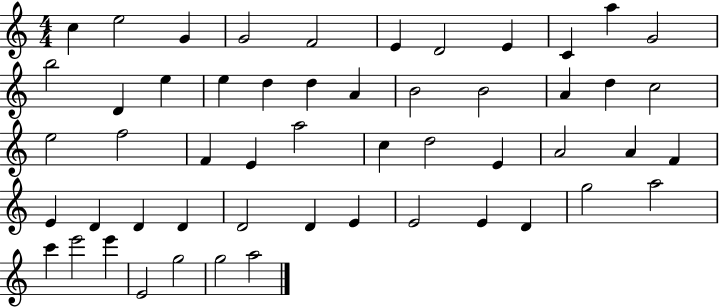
X:1
T:
M:4/4
L:1/8
K:C
c2 e4 G2 | G4 F4 | E2 D4 E2 | C2 a2 G4 |
b4 D2 e2 | e2 d2 d2 A2 | B4 B4 | A2 d2 c4 |
e4 f4 | F2 E2 a4 | c2 d4 E2 | A4 A2 F2 |
E2 D2 D2 D2 | D4 D2 E2 | E4 E2 D2 | g4 a4 |
c'2 e'4 e'2 | E4 g4 | g4 a4 |]